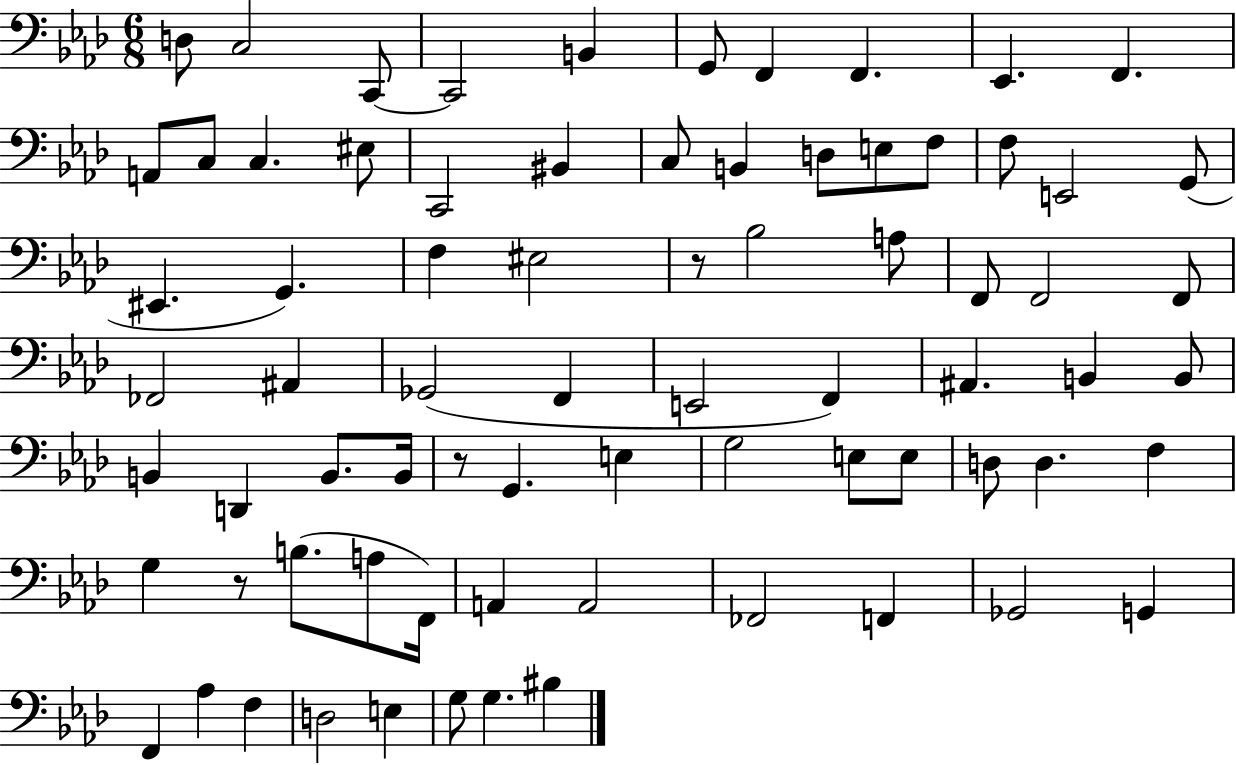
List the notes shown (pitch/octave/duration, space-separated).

D3/e C3/h C2/e C2/h B2/q G2/e F2/q F2/q. Eb2/q. F2/q. A2/e C3/e C3/q. E#3/e C2/h B#2/q C3/e B2/q D3/e E3/e F3/e F3/e E2/h G2/e E#2/q. G2/q. F3/q E#3/h R/e Bb3/h A3/e F2/e F2/h F2/e Fb2/h A#2/q Gb2/h F2/q E2/h F2/q A#2/q. B2/q B2/e B2/q D2/q B2/e. B2/s R/e G2/q. E3/q G3/h E3/e E3/e D3/e D3/q. F3/q G3/q R/e B3/e. A3/e F2/s A2/q A2/h Fb2/h F2/q Gb2/h G2/q F2/q Ab3/q F3/q D3/h E3/q G3/e G3/q. B#3/q